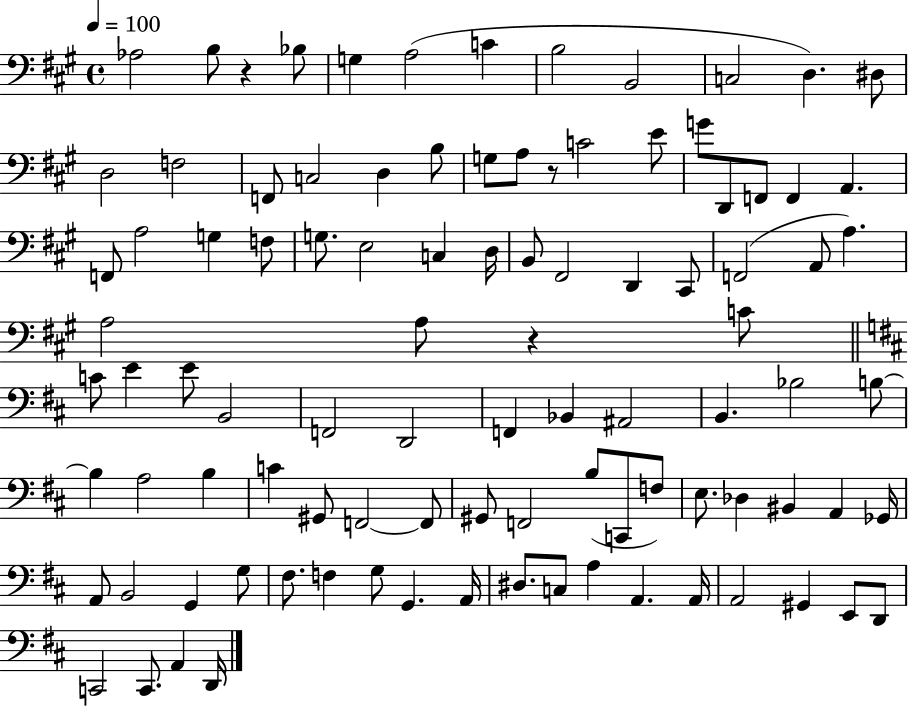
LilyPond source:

{
  \clef bass
  \time 4/4
  \defaultTimeSignature
  \key a \major
  \tempo 4 = 100
  aes2 b8 r4 bes8 | g4 a2( c'4 | b2 b,2 | c2 d4.) dis8 | \break d2 f2 | f,8 c2 d4 b8 | g8 a8 r8 c'2 e'8 | g'8 d,8 f,8 f,4 a,4. | \break f,8 a2 g4 f8 | g8. e2 c4 d16 | b,8 fis,2 d,4 cis,8 | f,2( a,8 a4.) | \break a2 a8 r4 c'8 | \bar "||" \break \key d \major c'8 e'4 e'8 b,2 | f,2 d,2 | f,4 bes,4 ais,2 | b,4. bes2 b8~ | \break b4 a2 b4 | c'4 gis,8 f,2~ f,8 | gis,8 f,2 b8( c,8 f8) | e8. des4 bis,4 a,4 ges,16 | \break a,8 b,2 g,4 g8 | fis8. f4 g8 g,4. a,16 | dis8. c8 a4 a,4. a,16 | a,2 gis,4 e,8 d,8 | \break c,2 c,8. a,4 d,16 | \bar "|."
}